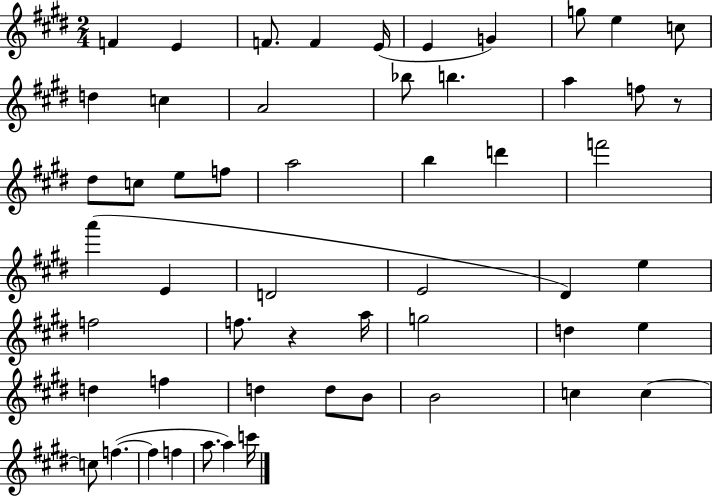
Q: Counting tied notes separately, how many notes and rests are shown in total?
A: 54